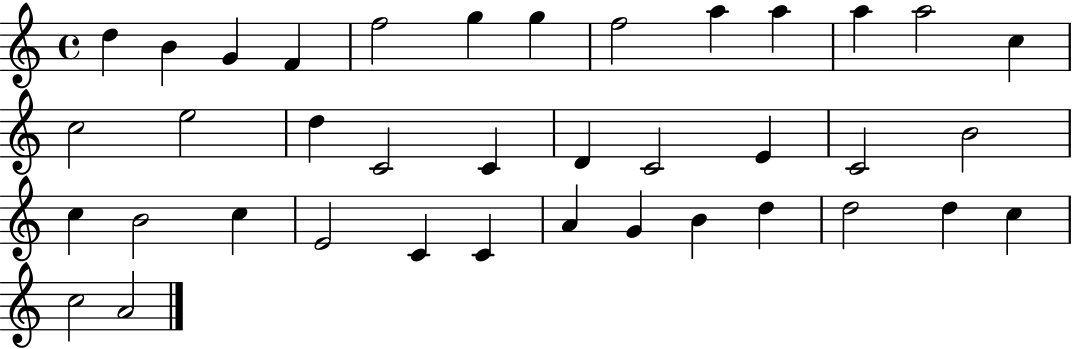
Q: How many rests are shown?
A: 0